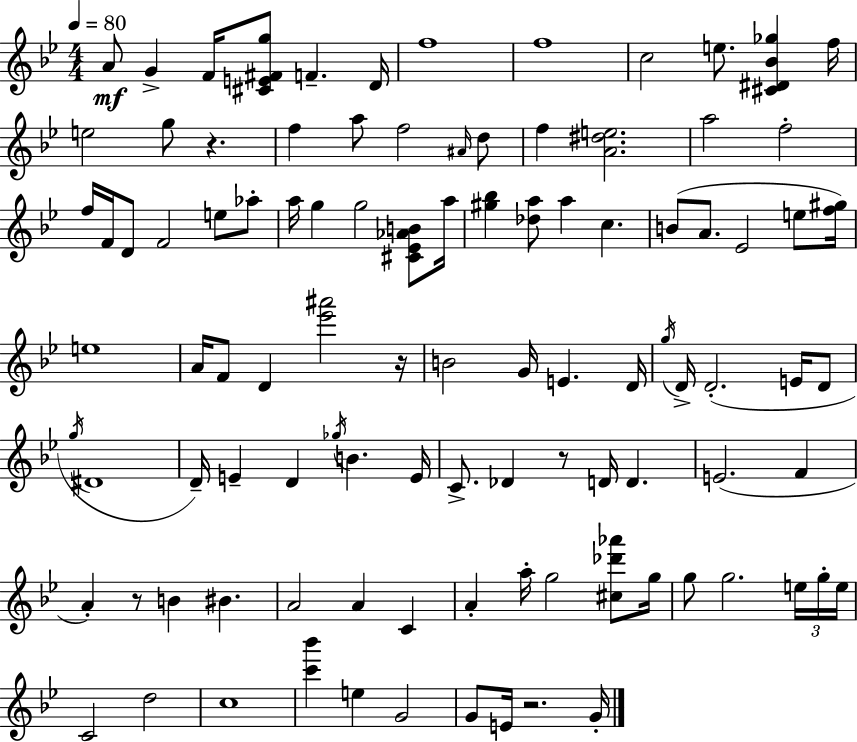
A4/e G4/q F4/s [C#4,E4,F#4,G5]/e F4/q. D4/s F5/w F5/w C5/h E5/e. [C#4,D#4,Bb4,Gb5]/q F5/s E5/h G5/e R/q. F5/q A5/e F5/h {A#4/s} D5/e F5/q [A4,D#5,E5]/h. A5/h F5/h F5/s F4/s D4/e F4/h E5/e Ab5/e A5/s G5/q G5/h [C#4,Eb4,Ab4,B4]/e A5/s [G#5,Bb5]/q [Db5,A5]/e A5/q C5/q. B4/e A4/e. Eb4/h E5/e [F5,G#5]/s E5/w A4/s F4/e D4/q [Eb6,A#6]/h R/s B4/h G4/s E4/q. D4/s {G5/s} D4/s D4/h. E4/s D4/e {G5/s} D#4/w D4/s E4/q D4/q {Gb5/s} B4/q. E4/s C4/e. Db4/q R/e D4/s D4/q. E4/h. F4/q A4/q R/e B4/q B#4/q. A4/h A4/q C4/q A4/q A5/s G5/h [C#5,Db6,Ab6]/e G5/s G5/e G5/h. 3(E5/s G5/s E5/s) C4/h D5/h C5/w [C6,Bb6]/q E5/q G4/h G4/e E4/s R/h. G4/s